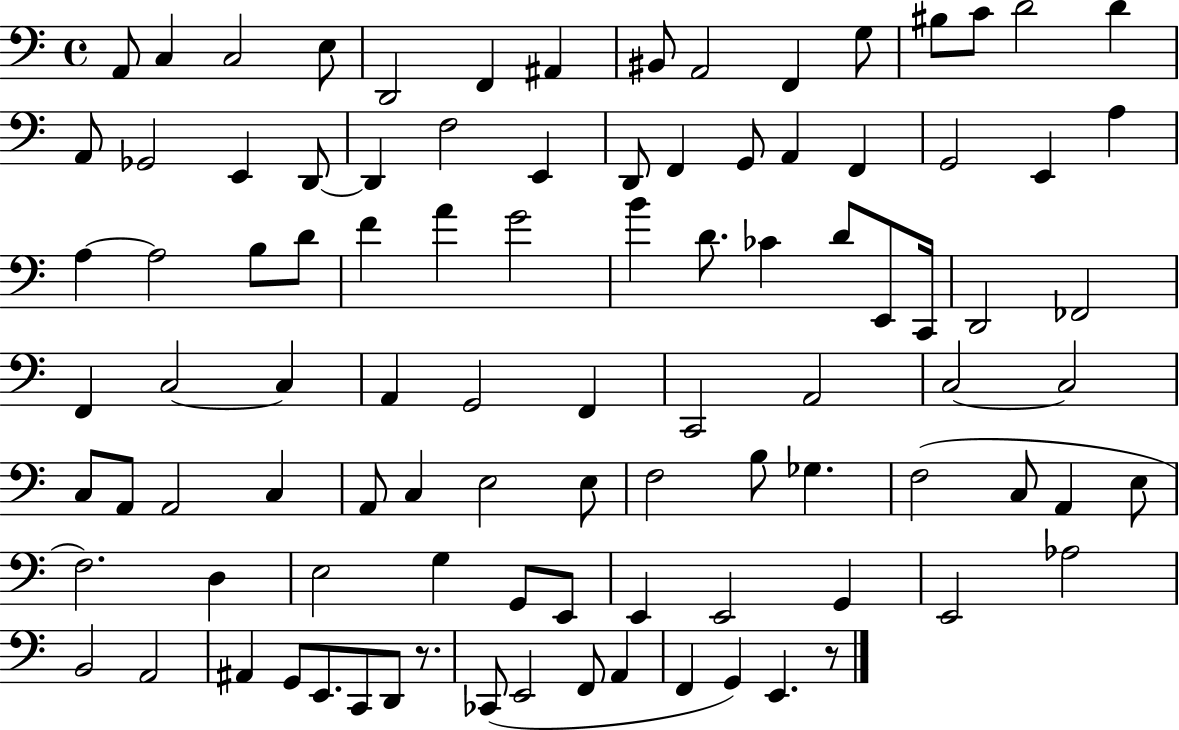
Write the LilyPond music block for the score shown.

{
  \clef bass
  \time 4/4
  \defaultTimeSignature
  \key c \major
  a,8 c4 c2 e8 | d,2 f,4 ais,4 | bis,8 a,2 f,4 g8 | bis8 c'8 d'2 d'4 | \break a,8 ges,2 e,4 d,8~ | d,4 f2 e,4 | d,8 f,4 g,8 a,4 f,4 | g,2 e,4 a4 | \break a4~ a2 b8 d'8 | f'4 a'4 g'2 | b'4 d'8. ces'4 d'8 e,8 c,16 | d,2 fes,2 | \break f,4 c2~ c4 | a,4 g,2 f,4 | c,2 a,2 | c2~ c2 | \break c8 a,8 a,2 c4 | a,8 c4 e2 e8 | f2 b8 ges4. | f2( c8 a,4 e8 | \break f2.) d4 | e2 g4 g,8 e,8 | e,4 e,2 g,4 | e,2 aes2 | \break b,2 a,2 | ais,4 g,8 e,8. c,8 d,8 r8. | ces,8( e,2 f,8 a,4 | f,4 g,4) e,4. r8 | \break \bar "|."
}